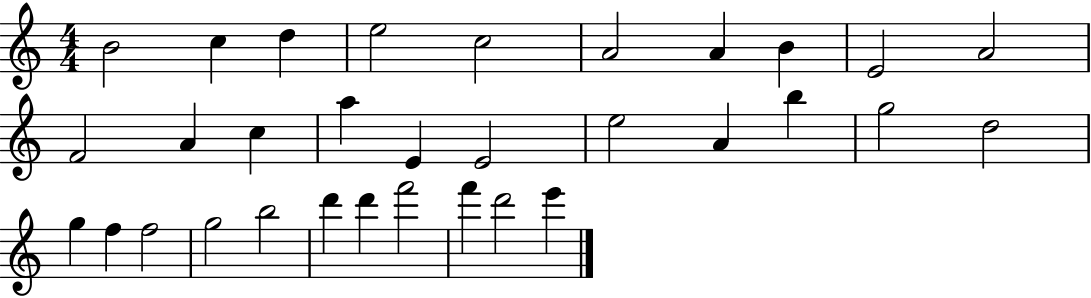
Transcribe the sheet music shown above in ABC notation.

X:1
T:
M:4/4
L:1/8
K:C
B4 c2 d2 | e4 c4 | A4 A2 B2 | E4 A4 |
F4 A2 c2 | a2 E2 E4 | e4 A2 b2 | g4 d4 |
g2 f2 f4 | g4 b4 | d'2 d'2 f'4 | f'2 d'4 e'2 |]